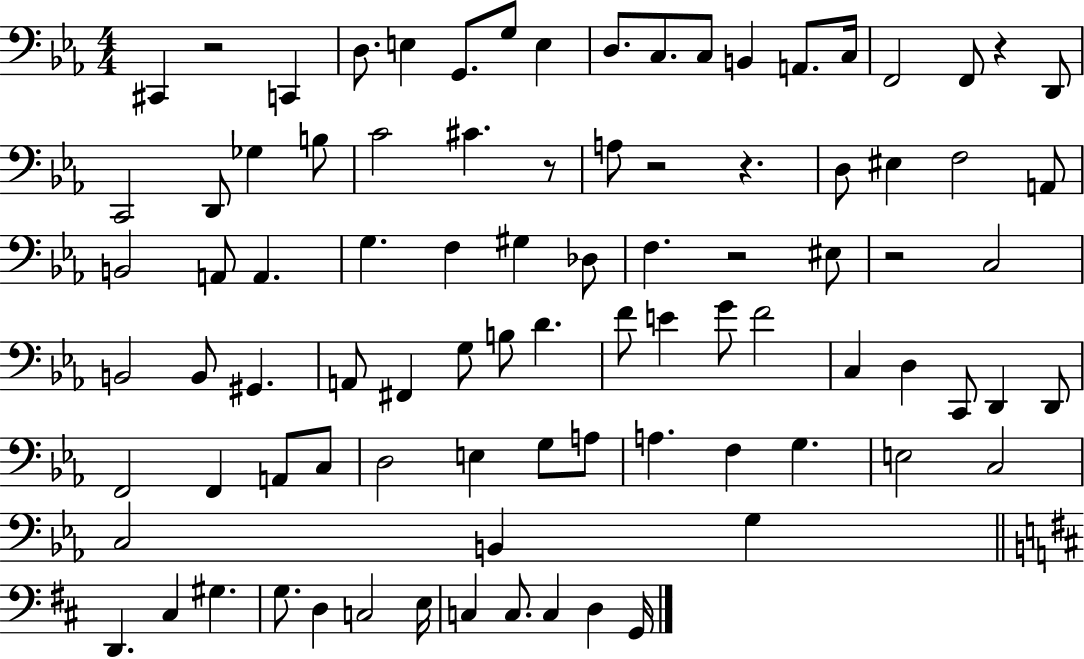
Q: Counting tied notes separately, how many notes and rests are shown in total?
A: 89